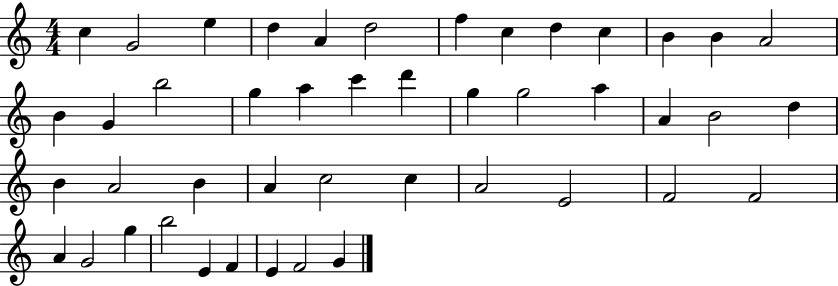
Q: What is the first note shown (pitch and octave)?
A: C5